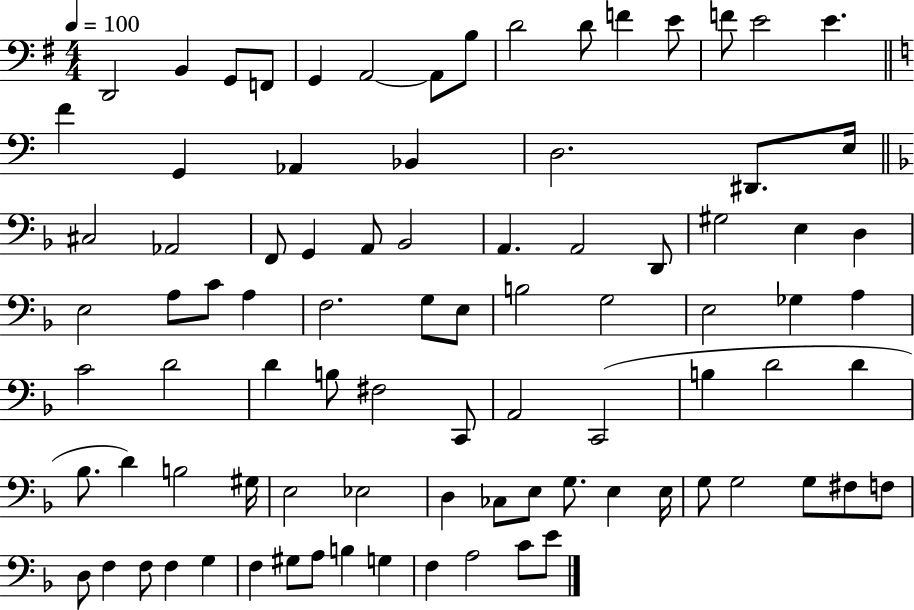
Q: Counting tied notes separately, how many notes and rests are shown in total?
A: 88